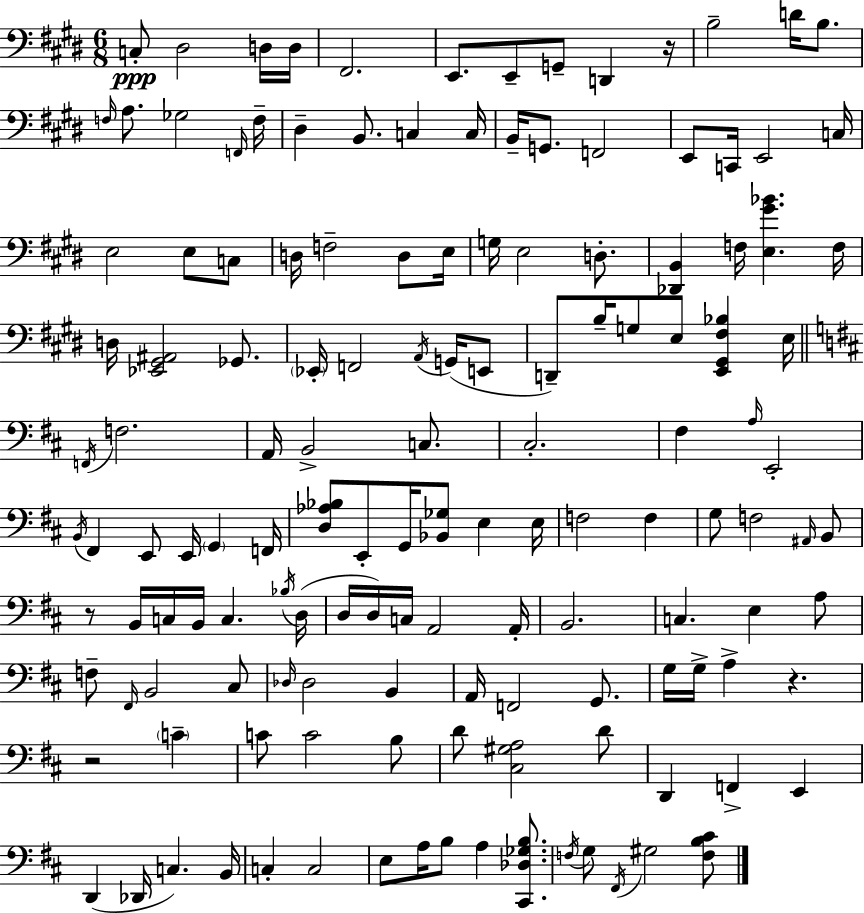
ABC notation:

X:1
T:
M:6/8
L:1/8
K:E clef=bass
!ppp!.=C, D,4 =D,/2 =D,/2 | F,,6 | E,,3/2 !tenuto!E,, !tenuto!=G,, =D,,2 z/2 | !tenuto!B,4 =D/2 B,3/2 |
{=F,/2} A,3/2 _G,4 {=F,,/2} !tenuto!=F,/2 | !tenuto!D,2 B,,3/2 =C,2 =C,/2 | !tenuto!B,,/2 =G,,3/2 =F,,4 | E,, =C,,/2 E,,4 =C,/2 |
E,4 E, =C, | =D,/2 !tenuto!=F,4 =D, E,/2 | =G,/2 E,4 .=D,3/2 | [_D,,B,,]2 =F,/2 [E,G_B]3 =F,/2 |
=D,/2 [_E,,G,,^A,,]4 _G,,3/2 | ._E,,/2 =F,,4 {/A,,/2} (=G,,/2 =E,, | !tenuto!=D,,) !tenuto!B,/2 =G, E, [E,,^G,,F,_B,]2 E,/2 ||
K:D clef=bass
{/=F,,/2} =F,6 | A,,/2 !accent!B,,4 =C,3/2 | .C,6 | F,2 {A,/2} .E,,4 |
{/B,,/2} F,,2 E,, E,,/2 G,,2 =F,,/2 | [D,_A,_B,] .E,, G,,/2 [_B,,_G,] E,2 E,/2 | =F,4 =F,2 | G, =F,4 {^A,,/2} B,, |
z B,,/2 =C,/2 B,,/2 =C,3 {/_B,/2} (D,/2 | D,/2 D,/2) =C,/2 A,,4 .A,,/2 | B,,6 | =C,3 E,2 A, |
!tenuto!=F, {^F,,/2} B,,4 C, | {_D,/2} _D,4 B,,2 | A,,/2 =F,,4 G,,3/2 | G,/2 !accent!G,/2 !accent!A,2 z3 |
z4 !tenuto!=C2 | =C =C4 B, | D [C,^G,A,]4 D | D,,2 !accent!=F,,2 E,,2 |
(D,,2 _D,,/2 =C,3) B,,/2 | .=C,2 =C,4 | E, A,/2 B, A,2 [C,,_D,_G,B,]3/2 | {/=F,/2} G, {/^F,,/2} ^G,4 [=F,B,C] |]